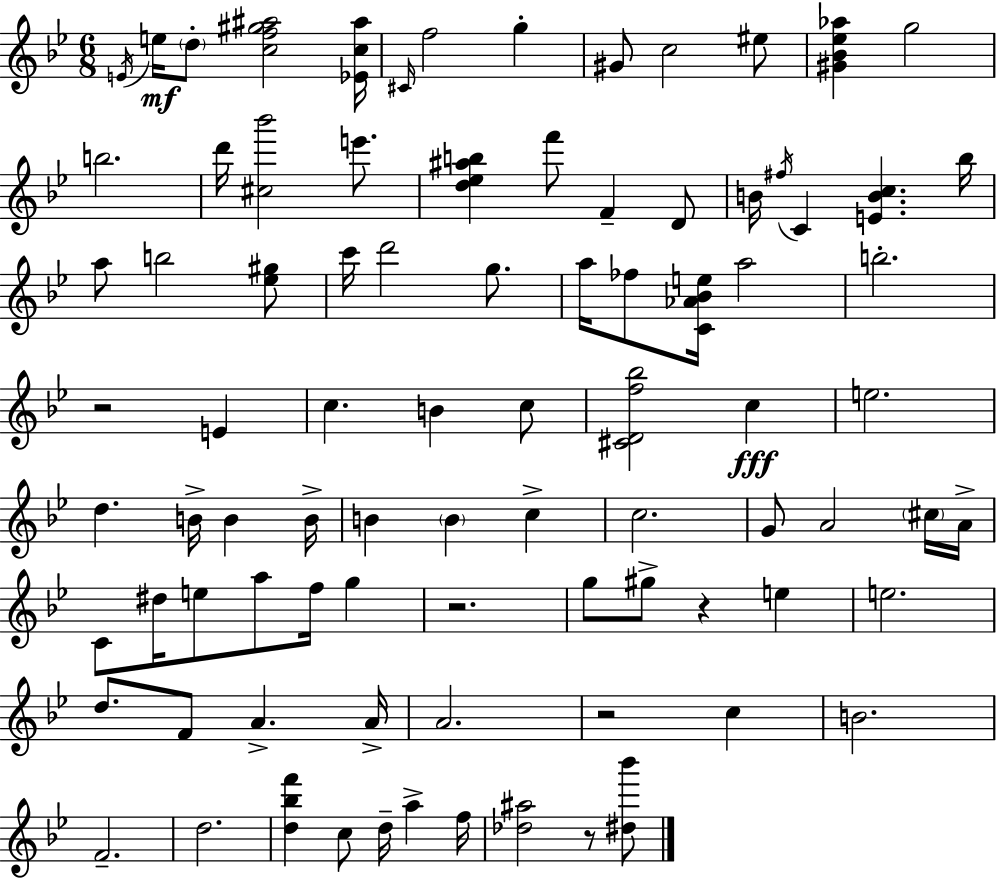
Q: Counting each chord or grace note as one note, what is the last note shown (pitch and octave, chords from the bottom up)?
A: [D#5,Bb6]